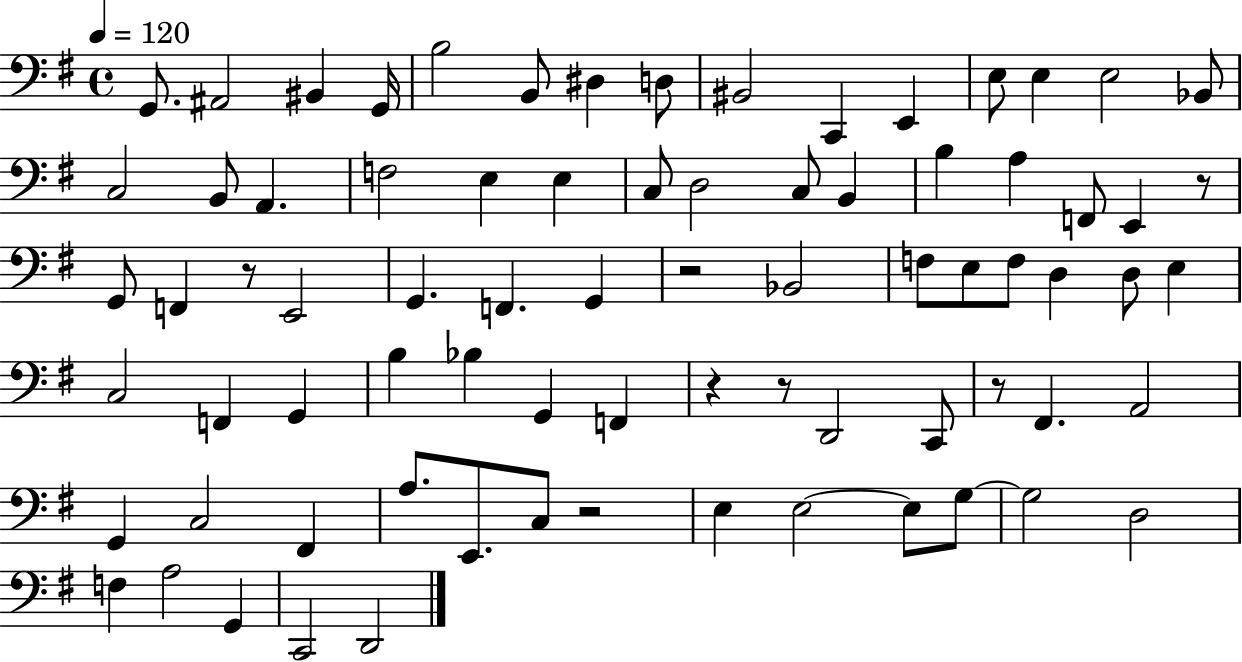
X:1
T:
M:C
L:1/8
Q:1/4=120
K:G clef=bass
G,,3/2 ^A,,4 ^B,,2 G,,/2 | B,4 B,, ^D,2 =D, | ^B,,4 C,,2 E,,2 | E, E,2 E,4 _B,, |
C,4 B,, A,,3 | =F,4 E,2 E,2 | C, D,4 C, B,,2 | B,2 A,2 =F,, E,,2 z |
G,, =F,,2 z E,,4 | G,,3 =F,,3 G,,2 | z4 _B,,4 | =F, E, =F, D,2 D, E,2 |
C,4 =F,,2 G,,2 | B,2 _B,2 G,,2 =F,,2 | z2 z D,,4 C,, | z F,,3 A,,4 |
G,,2 C,4 F,,2 | A,3/2 E,,3/2 C, z4 | E,2 E,4- E, G,- | G,4 D,4 |
=F,2 A,4 G,,2 | C,,4 D,,4 |]